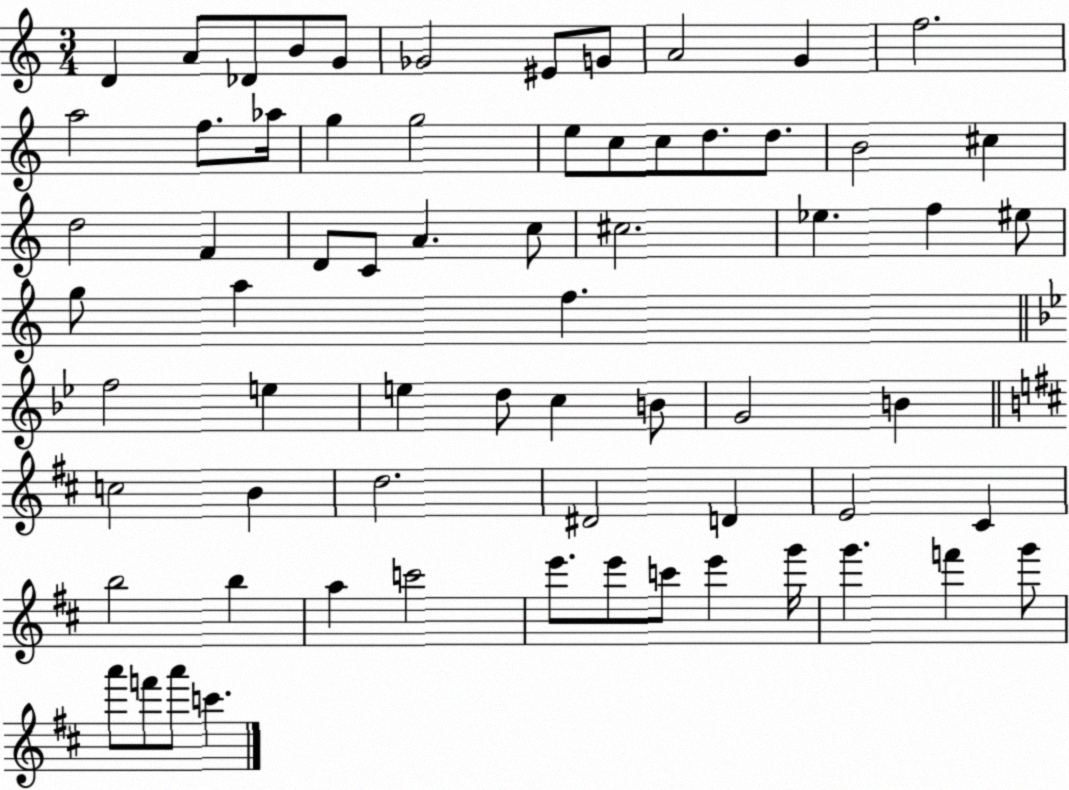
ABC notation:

X:1
T:
M:3/4
L:1/8
K:C
D2 A _D B G | _G4 ^E =G | A4 G2 | f6 |
a4 f3/2 _a/2 | g2 g4 | e c c d3/2 d3/2 | B4 ^c2 |
d4 F2 | D C A3 c | ^c6 | _e3 f2 ^e |
g a2 f3 ||
K:Gm
f4 =e2 | =e2 d c2 =B | G4 =B2 ||
K:D
=c4 B2 | d6 | ^D4 =D2 | E4 C2 |
b4 b2 | a2 =c'4 | e'3/2 e' =c' e'2 g'/2 | g'3 =f'2 g' |
a' =f' a' =c'3 |]